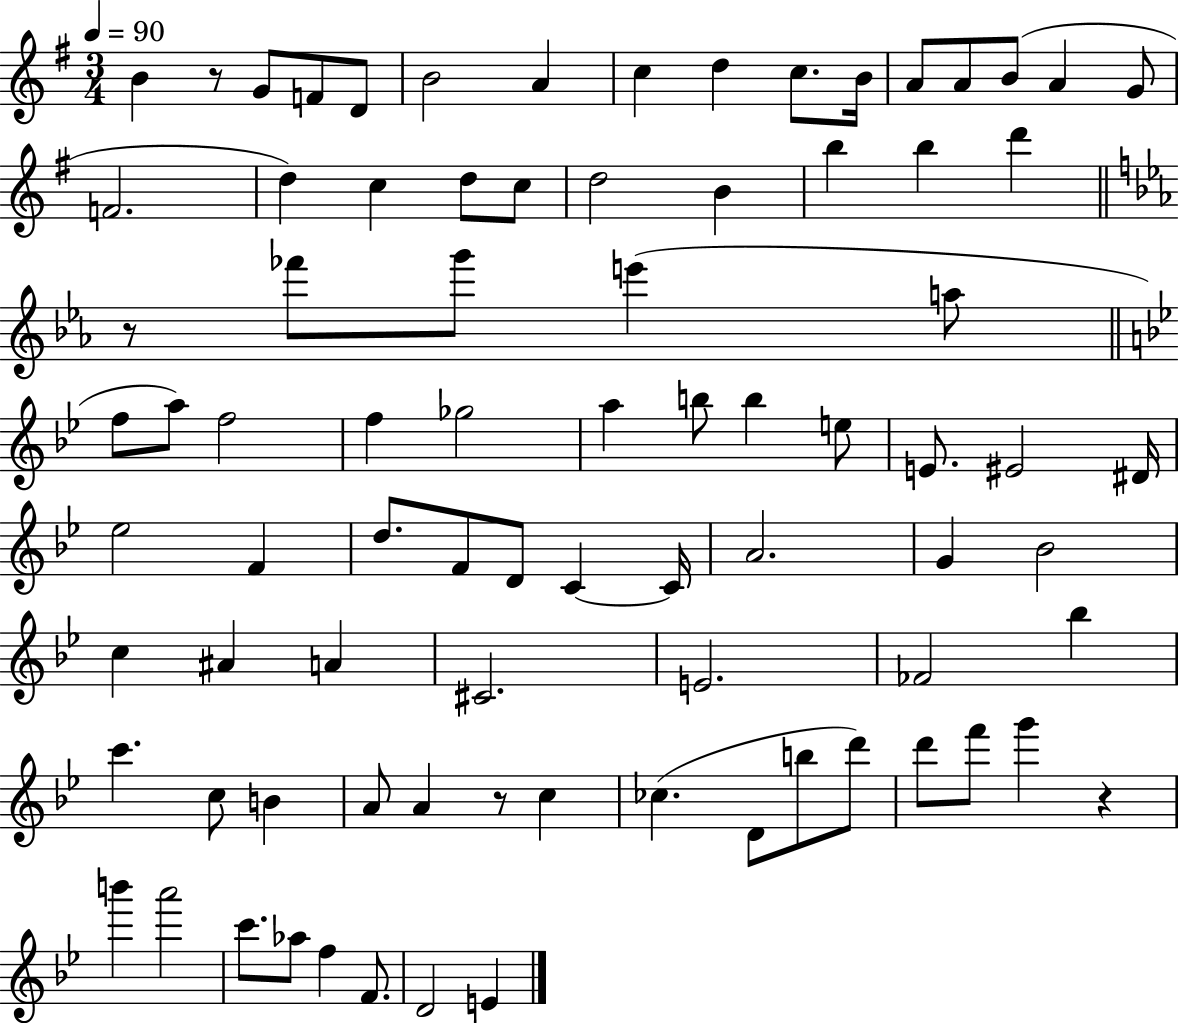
{
  \clef treble
  \numericTimeSignature
  \time 3/4
  \key g \major
  \tempo 4 = 90
  b'4 r8 g'8 f'8 d'8 | b'2 a'4 | c''4 d''4 c''8. b'16 | a'8 a'8 b'8( a'4 g'8 | \break f'2. | d''4) c''4 d''8 c''8 | d''2 b'4 | b''4 b''4 d'''4 | \break \bar "||" \break \key ees \major r8 fes'''8 g'''8 e'''4( a''8 | \bar "||" \break \key bes \major f''8 a''8) f''2 | f''4 ges''2 | a''4 b''8 b''4 e''8 | e'8. eis'2 dis'16 | \break ees''2 f'4 | d''8. f'8 d'8 c'4~ c'16 | a'2. | g'4 bes'2 | \break c''4 ais'4 a'4 | cis'2. | e'2. | fes'2 bes''4 | \break c'''4. c''8 b'4 | a'8 a'4 r8 c''4 | ces''4.( d'8 b''8 d'''8) | d'''8 f'''8 g'''4 r4 | \break b'''4 a'''2 | c'''8. aes''8 f''4 f'8. | d'2 e'4 | \bar "|."
}